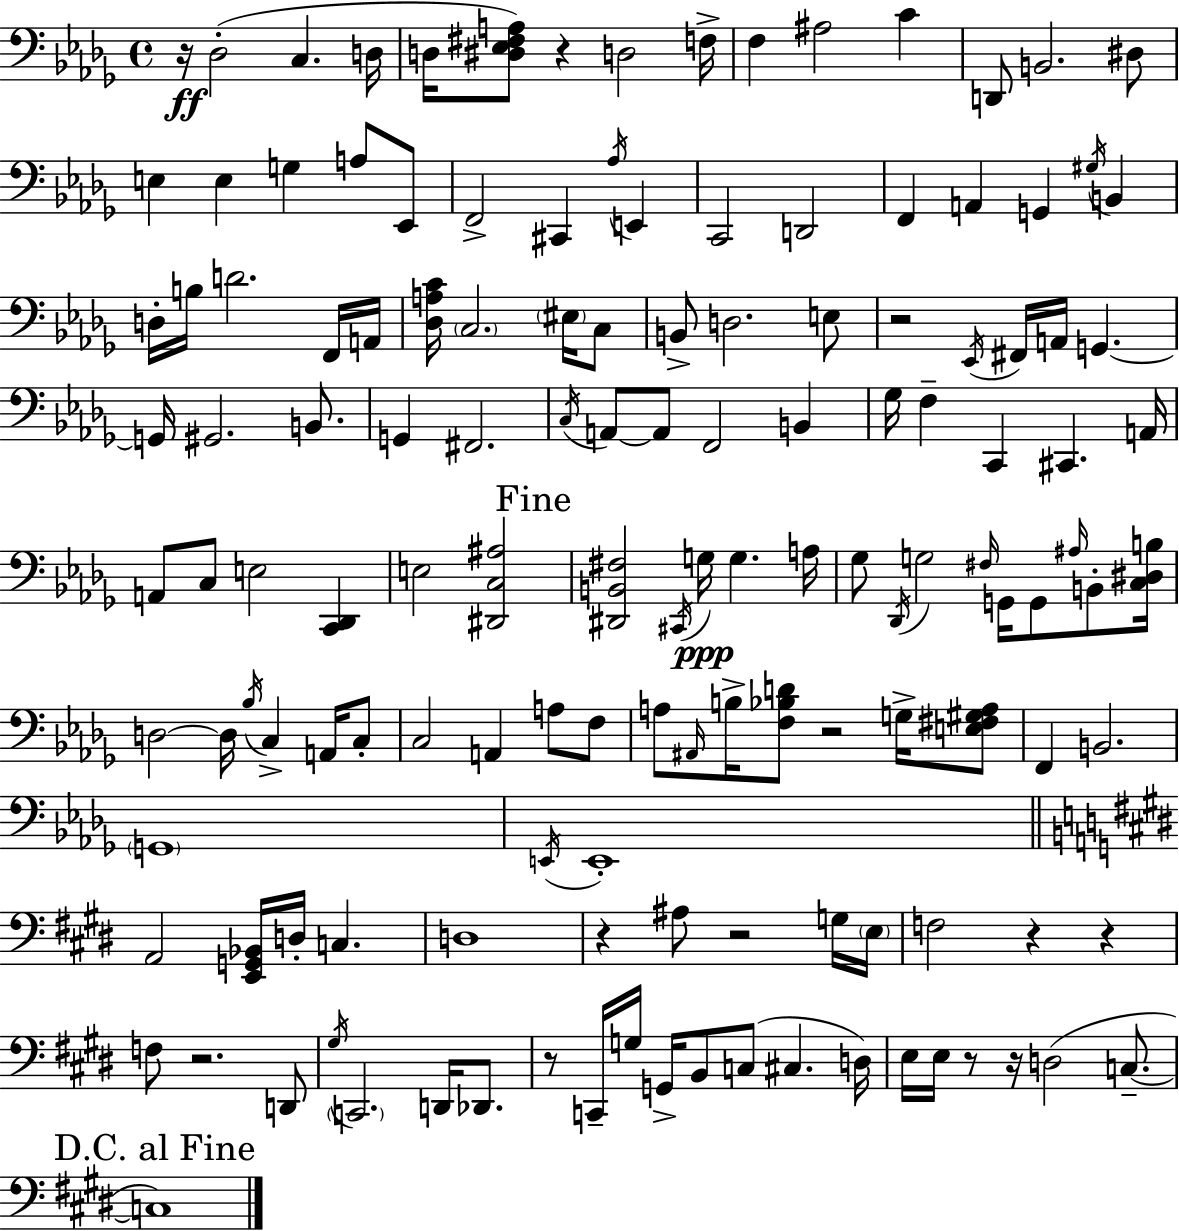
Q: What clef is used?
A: bass